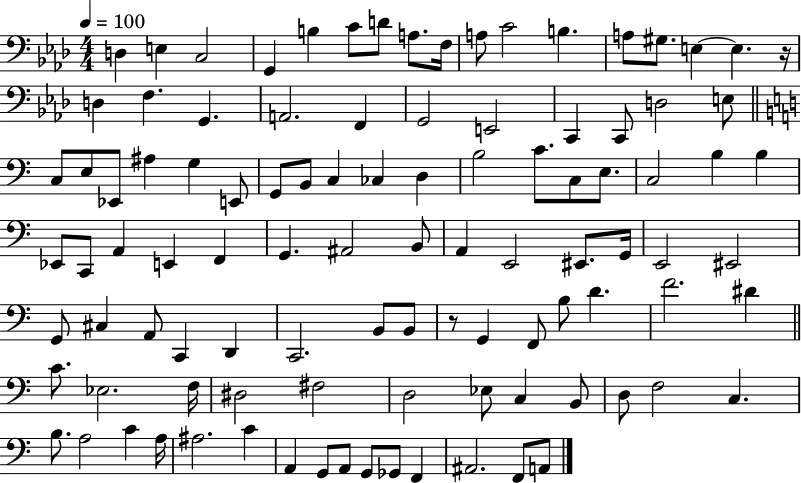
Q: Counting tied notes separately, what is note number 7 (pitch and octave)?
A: D4